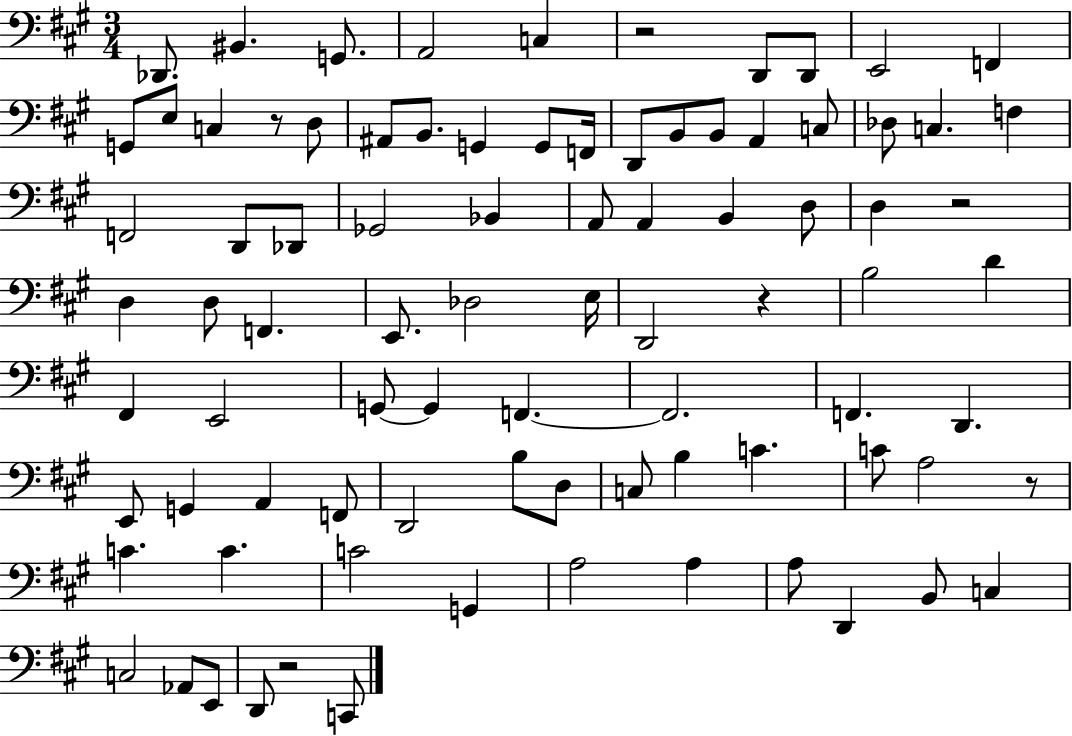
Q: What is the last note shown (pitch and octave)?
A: C2